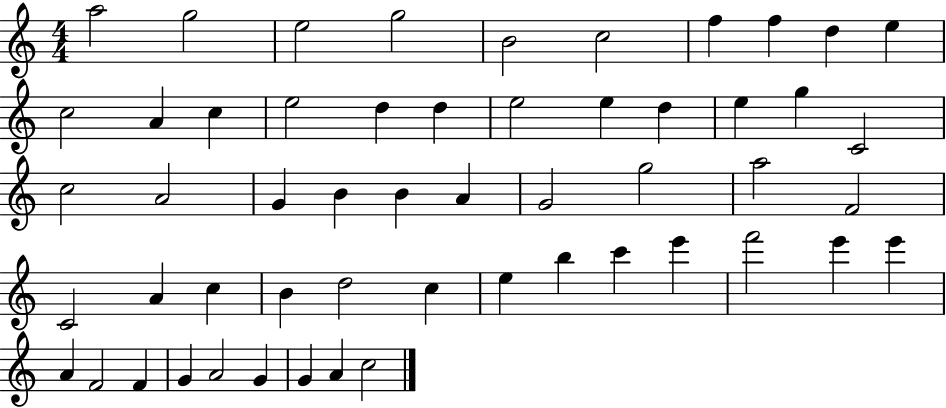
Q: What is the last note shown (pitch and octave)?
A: C5